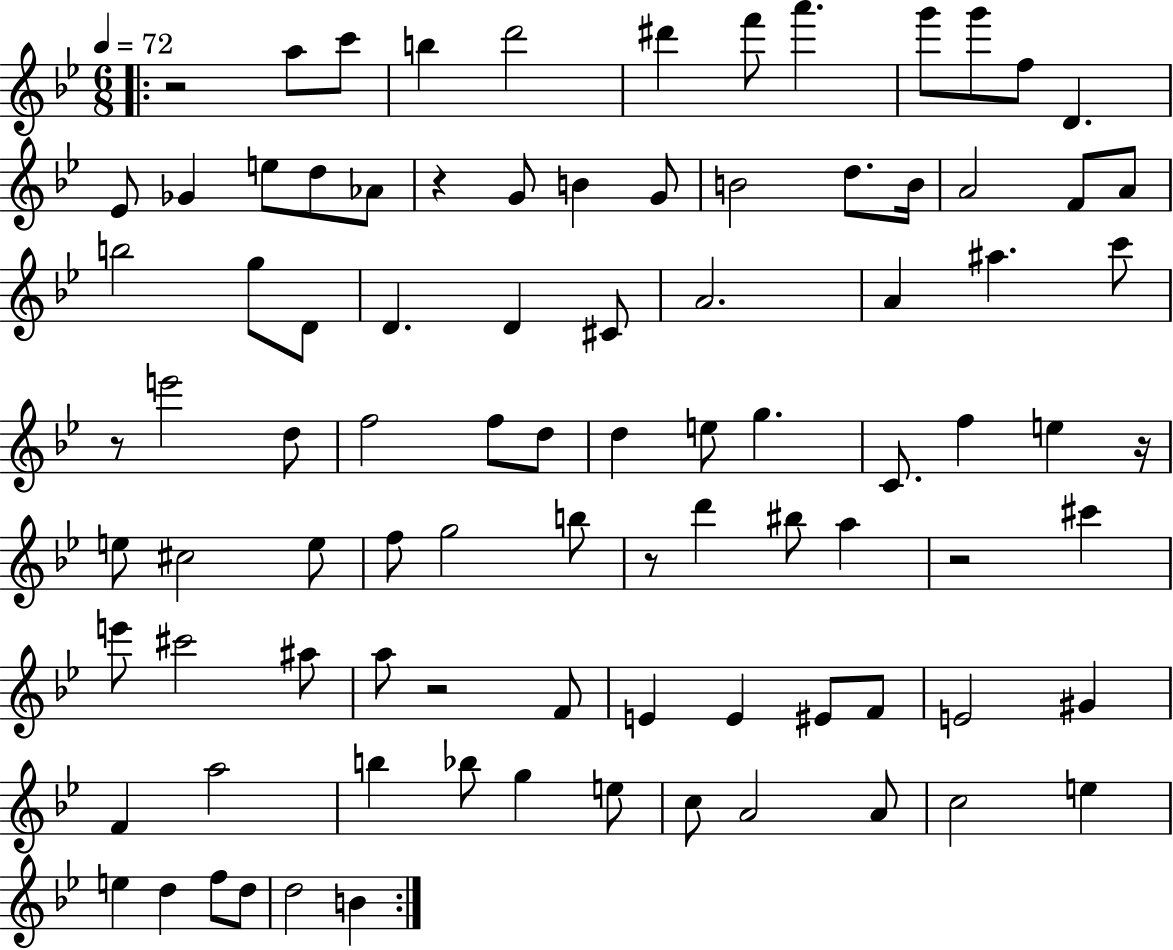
X:1
T:
M:6/8
L:1/8
Q:1/4=72
K:Bb
|: z4 a c' | =b2 d'4 | ^d'2 f' a'3 | g' g' f D3 |
E _G2 =e d _A | z2 G =B2 G | =B4 d3/2 =B/2 | A4 F A |
=b4 g D | D3 D2 ^C | A6 | A2 ^a3 c' |
z =e'4 d | f4 f d | d2 =e g3 | C3/2 f2 =e2 z/2 |
=e ^c4 =e | f g4 =b | z d'2 ^b a2 | z4 ^c'2 |
=e' ^c'4 ^a | a z4 F | =E2 =E2 ^E F | =E4 ^G2 |
F2 a4 | =b2 _b g2 =e | c A4 A | c4 =e2 |
=e2 d2 f d | d4 =B2 :|